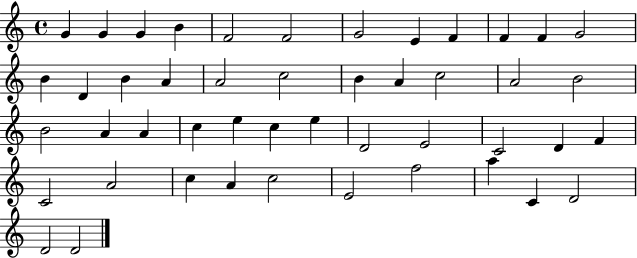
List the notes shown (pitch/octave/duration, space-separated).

G4/q G4/q G4/q B4/q F4/h F4/h G4/h E4/q F4/q F4/q F4/q G4/h B4/q D4/q B4/q A4/q A4/h C5/h B4/q A4/q C5/h A4/h B4/h B4/h A4/q A4/q C5/q E5/q C5/q E5/q D4/h E4/h C4/h D4/q F4/q C4/h A4/h C5/q A4/q C5/h E4/h F5/h A5/q C4/q D4/h D4/h D4/h